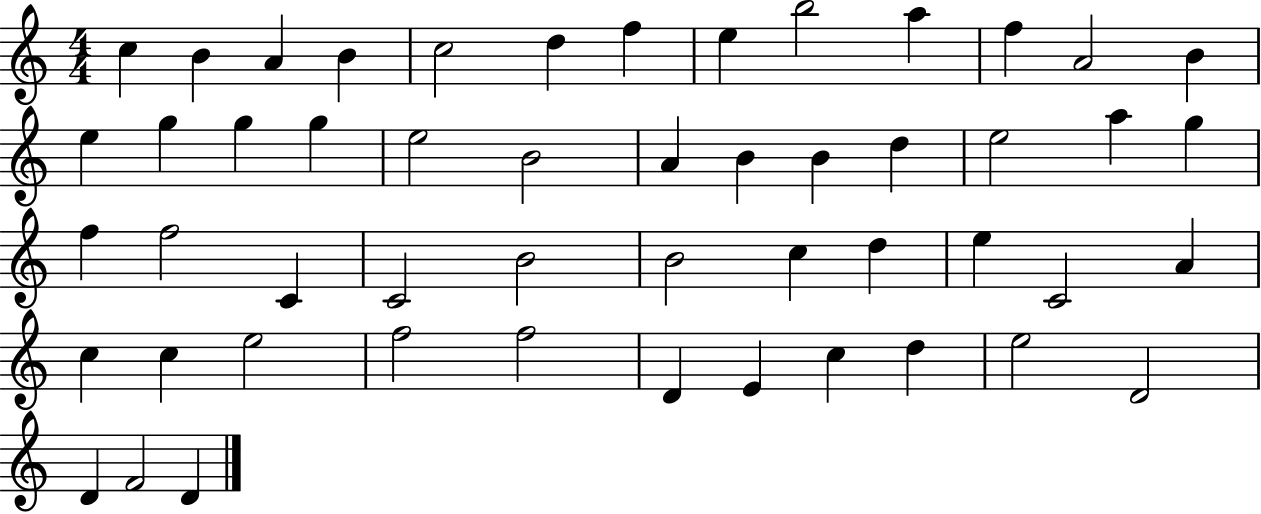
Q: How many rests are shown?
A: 0